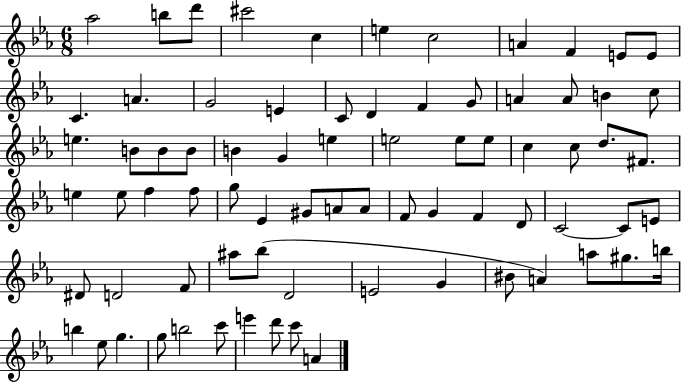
{
  \clef treble
  \numericTimeSignature
  \time 6/8
  \key ees \major
  aes''2 b''8 d'''8 | cis'''2 c''4 | e''4 c''2 | a'4 f'4 e'8 e'8 | \break c'4. a'4. | g'2 e'4 | c'8 d'4 f'4 g'8 | a'4 a'8 b'4 c''8 | \break e''4. b'8 b'8 b'8 | b'4 g'4 e''4 | e''2 e''8 e''8 | c''4 c''8 d''8. fis'8. | \break e''4 e''8 f''4 f''8 | g''8 ees'4 gis'8 a'8 a'8 | f'8 g'4 f'4 d'8 | c'2~ c'8 e'8 | \break dis'8 d'2 f'8 | ais''8 bes''8( d'2 | e'2 g'4 | bis'8 a'4) a''8 gis''8. b''16 | \break b''4 ees''8 g''4. | g''8 b''2 c'''8 | e'''4 d'''8 c'''8 a'4 | \bar "|."
}